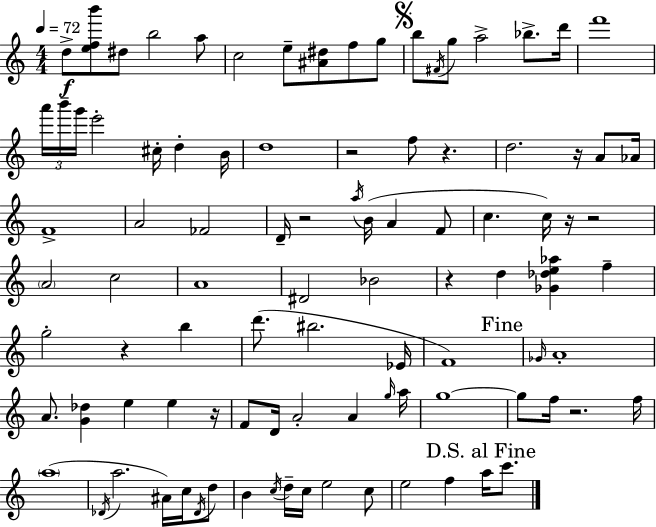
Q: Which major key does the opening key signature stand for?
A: C major